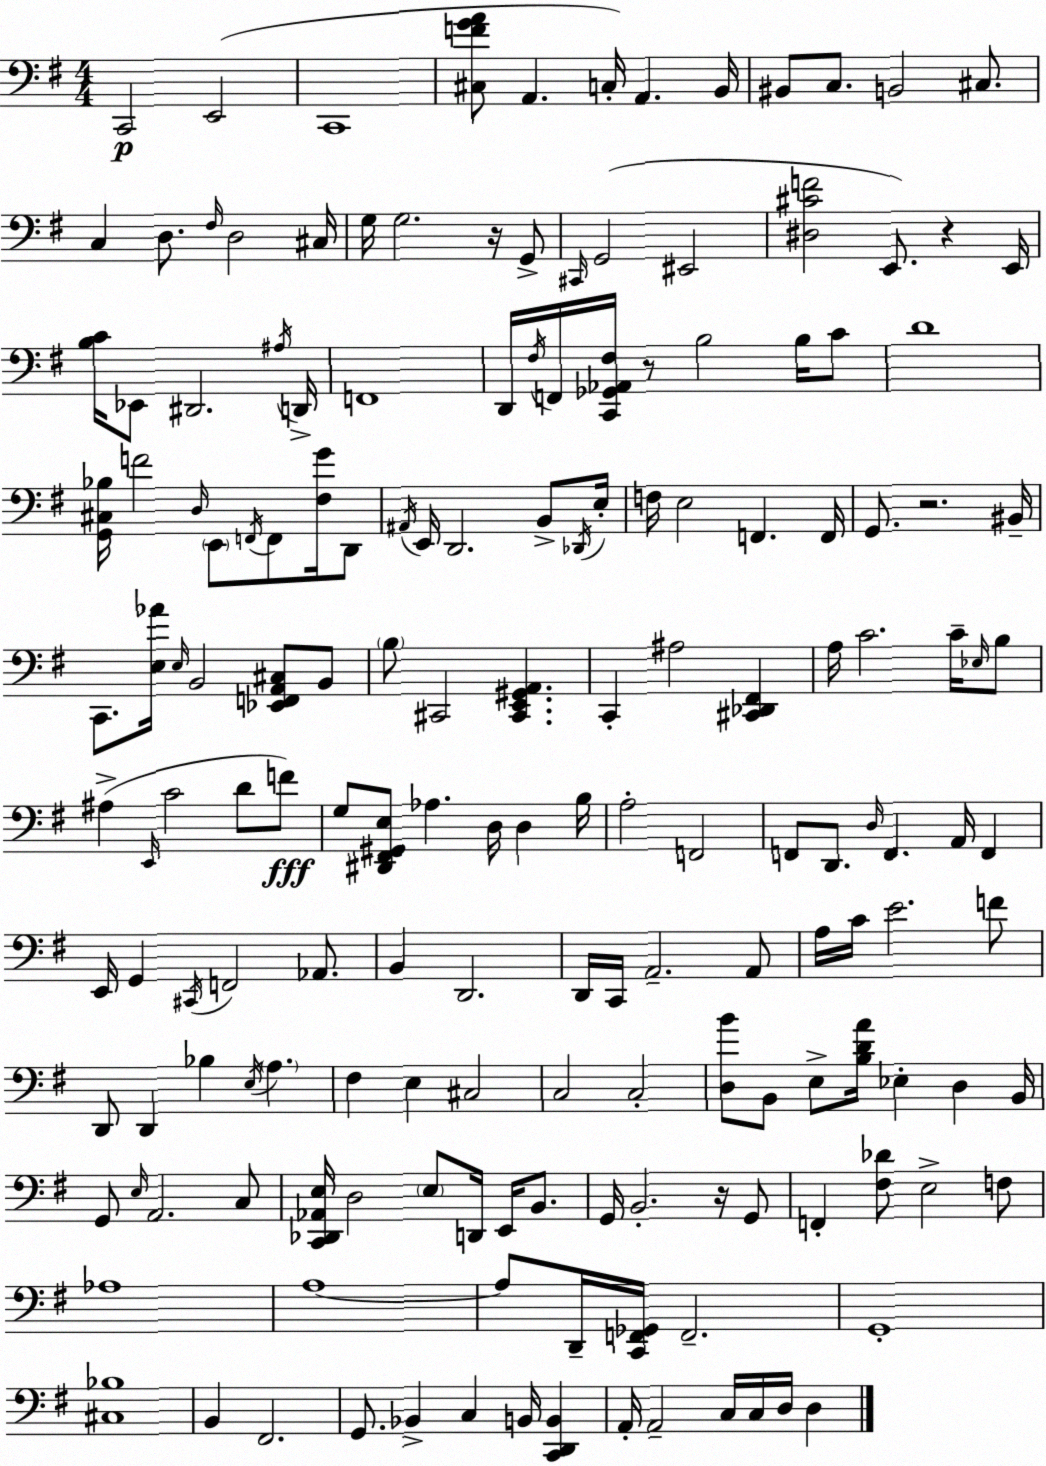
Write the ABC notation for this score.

X:1
T:
M:4/4
L:1/8
K:G clef=bass
!p!C,,4 (E,,4 | C,,8 | [^C,=FGA] A,,3 .=C,/2) A,,3 B,,/2 | ^B,, C,3/2 =B,,4 ^C,3/2 |
C,2 D,3/2 {F,/2} D,4 ^C,/2 | G,/2 G,6 z/2 !accent!G,, | {^C,,/2} (G,,4 ^E,,4 | [^D,^C=F]4 E,,3/2) z2 E,,/2 |
[B,C]/2 _E,, ^D,,6 {/^A,/2} !accent!=D,,/2 | =F,,8 | D,,/2 {/F,/2} =F,,/2 [C,,_G,,_A,,^F,]/2 z B,4 B,/2 C | D8 |
[G,,^C,_B,]/2 =F4 {D,/2} E,, {/=F,,/2} =F,, [^F,G]/2 D,, | {/^A,,/2} E,,/2 D,,6 !accent!B,, {/_D,,/2} .E,/2 | =F,/2 E,4 =F,,3 =F,,/2 | G,,3/2 z6 !tenuto!^B,,/2 |
C,,3/2 [E,_A]/2 {E,/2} B,,4 [_E,,=F,,=A,,^C,] B,, | B, ^C,,4 [^C,,E,,^G,,A,,]3 | .C,,2 ^A,4 [^C,,_D,,F,,]2 | A,/2 C6 !tenuto!C/2 {_E,/2} B, |
(!accent!^A,2 {E,,/2} C4 D !fff!=F) | G, [^D,,F,,^G,,E,] _A,3 =D,/2 =D,2 B,/2 | .A,4 =F,,4 | =F,, D,,3/2 {D,/2} =F,,3 A,,/2 =F,,2 |
E,,/2 G,,2 {/^C,,/2} =F,,4 _A,,3/2 | B,,2 D,,6 | D,,/2 C,,/2 !tenuto!A,,6 A,, | A,/2 C/2 E6 =F |
D,, D,,2 _B,2 {/E,/2} A,3 | F,2 E,2 ^C,4 | C,4 .C,4 | [D,B] B,, !accent!E, [B,DA]/2 ._E,2 D,2 B,,/2 |
G,, {E,/2} A,,6 C, | [C,,_D,,_A,,E,]/2 =D,4 E, =D,,/2 E,,/2 B,,3/2 | G,,/2 .B,,6 z/2 G,, | .=F,,2 [^F,_D] !accent!E,4 =F, |
_A,8 | A,8- | A, !tenuto!D,,/2 [C,,=F,,_G,,]/2 !tenuto!=F,,6 | .G,,8 |
[^C,_B,]8 | B,,2 F,,6 | G,,3/2 !accent!_B,,2 C,2 =B,,/2 [C,,D,,=B,,]2 | .A,,/2 !tenuto!A,,4 C,/2 C,/2 D,/2 D,2 |]